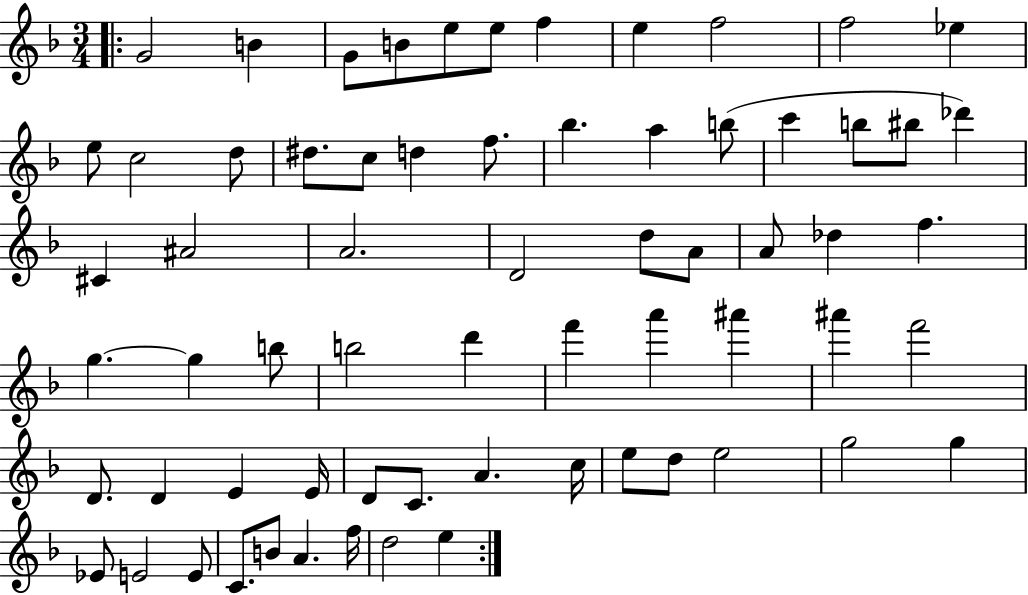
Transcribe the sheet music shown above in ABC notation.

X:1
T:
M:3/4
L:1/8
K:F
|: G4 =B2 | G =B e e f2 | e2 f4 | f4 _e2 |
e c4 d | ^d3/2 c =d2 f3/2 | b3 a2 (=b | c'2 =b ^b _d'2) |
^C2 ^A4 | A6 | D4 d A | A _d2 f3 |
g3- g2 =b | =b4 d'2 | f'2 a'2 ^a'2 | ^a'2 f'4 |
D3/2 D2 E2 E/2 | D C3/2 A3 c/2 | e d e4 | g4 g2 |
_E =E4 =E | C3/2 =B A3 f/2 | d4 e2 :|